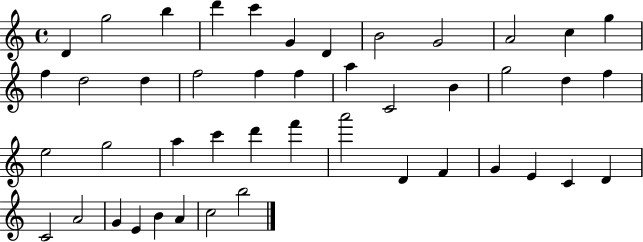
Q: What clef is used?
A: treble